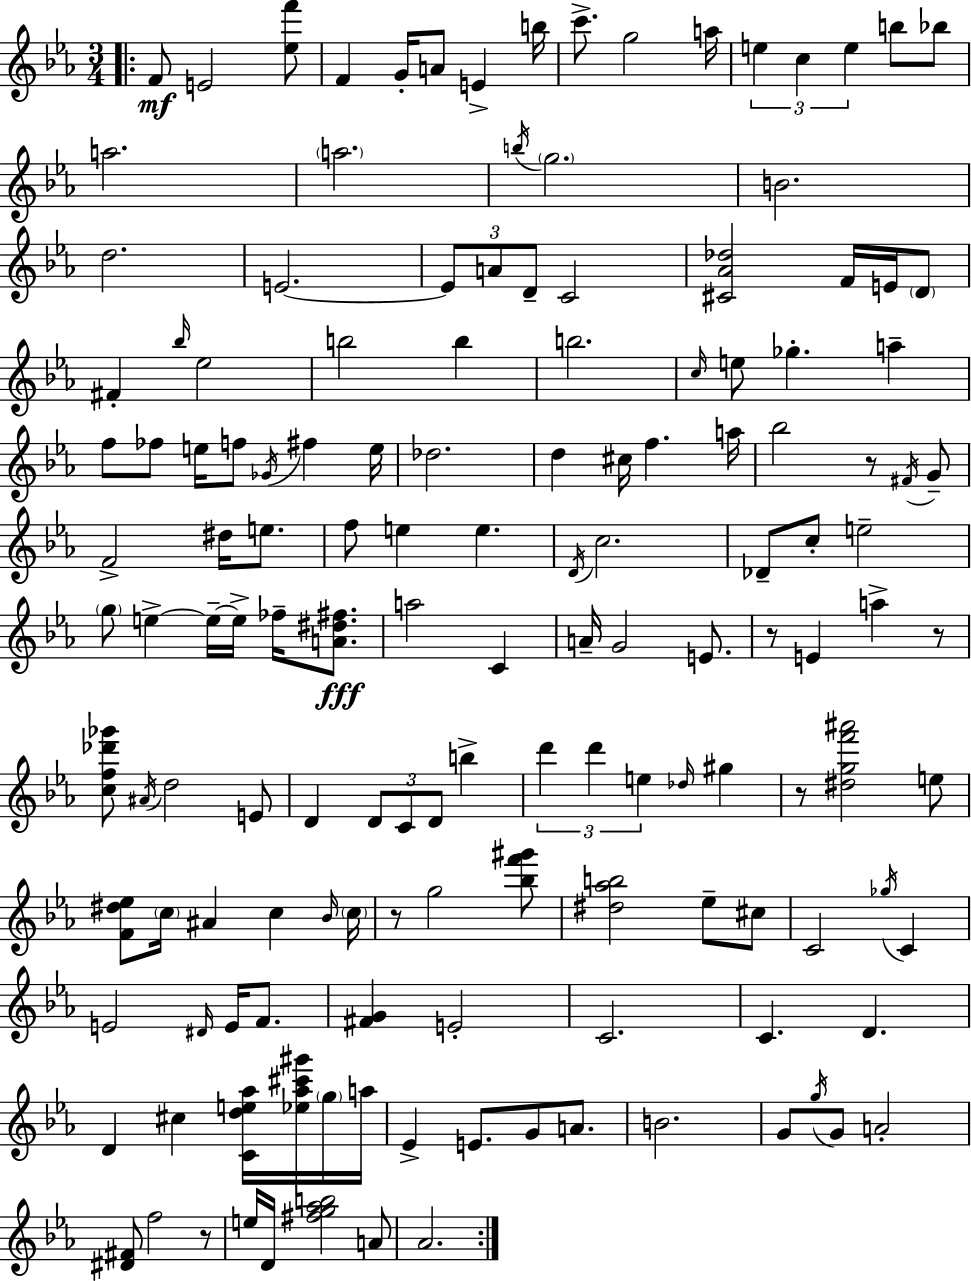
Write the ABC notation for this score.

X:1
T:
M:3/4
L:1/8
K:Eb
|: !mf!F =E4 [_ef'] | F2 .G/2 =A !accent!=E2 =b/2 | !accent!c'3/2 g4 =a/2 | (3=e2 c2 =e2 =b _b |
=a6 | =a6 | {/=b/2} g6 | =B6 |
d6 | =E6- | (3=E =A !tenuto!D C4 | [^CA_d]4 F/2 =E/2 =D |
.^F2 {b/2} e4 | =b4 =b2 | =b6 | {c/2} =e ._g3 !tenuto!=a2 |
f _f =e/2 =f {/_G/2} ^f2 =e/2 | _d6 | d2 ^c/2 f3 =a/2 | b4 z {/^F/2} !tenuto!G |
!accent!F4 ^d/2 =e3/2 | f =e2 =e3 | {/D/2} c6 | !tenuto!_D .c !tenuto!=e4 |
g !accent!=e2- !tenuto!=e/2- !accent!=e/2 !tenuto!_f/2 !fff![=A^d^f]3/2 | =a4 C2 | !tenuto!=A/2 G4 =E3/2 | z =E2 !accent!=a2 z |
[cf_d'_g'] {/^A/2} =d4 =E | D2 (3D C D !accent!=b2 | (3d'2 d'2 =e2 {_d/2} ^g2 | z [^dgf'^a']4 =e |
[F^de] c/2 ^A2 c2 {B/2} c/2 | z g4 [bf'^g'] | [^da=b]4 !tenuto!e ^c | C4 {/_g/2} C2 |
=E4 {^D/2} =E/2 F3/2 | [^FG]2 .=E4 | C6 | C3 D3 |
D2 ^c2 [=Cd=ea]/2 [_ea^c'^g']/2 =g/2 =a/2 | !accent!E2 =E3/2 G =A3/2 | =B6 | G {/g/2} G .=A4 |
[^D^F] =f4 z | =e/2 D/2 [^fga=b]4 =A | A6 :|